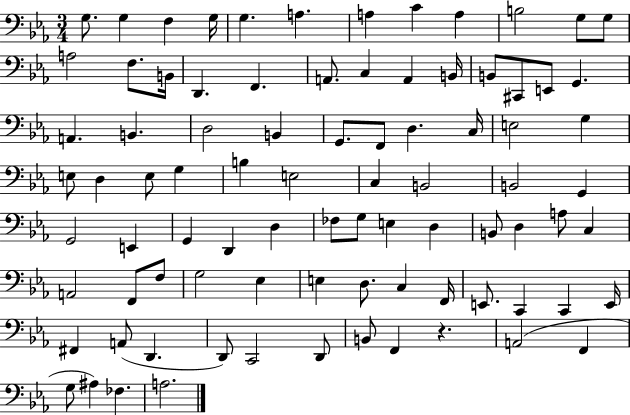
G3/e. G3/q F3/q G3/s G3/q. A3/q. A3/q C4/q A3/q B3/h G3/e G3/e A3/h F3/e. B2/s D2/q. F2/q. A2/e. C3/q A2/q B2/s B2/e C#2/e E2/e G2/q. A2/q. B2/q. D3/h B2/q G2/e. F2/e D3/q. C3/s E3/h G3/q E3/e D3/q E3/e G3/q B3/q E3/h C3/q B2/h B2/h G2/q G2/h E2/q G2/q D2/q D3/q Fb3/e G3/e E3/q D3/q B2/e D3/q A3/e C3/q A2/h F2/e F3/e G3/h Eb3/q E3/q D3/e. C3/q F2/s E2/e. C2/q C2/q E2/s F#2/q A2/e D2/q. D2/e C2/h D2/e B2/e F2/q R/q. A2/h F2/q G3/e A#3/q Fb3/q. A3/h.